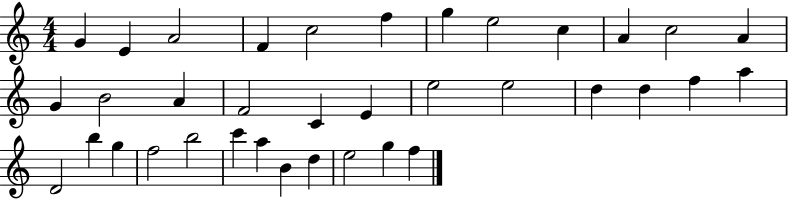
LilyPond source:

{
  \clef treble
  \numericTimeSignature
  \time 4/4
  \key c \major
  g'4 e'4 a'2 | f'4 c''2 f''4 | g''4 e''2 c''4 | a'4 c''2 a'4 | \break g'4 b'2 a'4 | f'2 c'4 e'4 | e''2 e''2 | d''4 d''4 f''4 a''4 | \break d'2 b''4 g''4 | f''2 b''2 | c'''4 a''4 b'4 d''4 | e''2 g''4 f''4 | \break \bar "|."
}